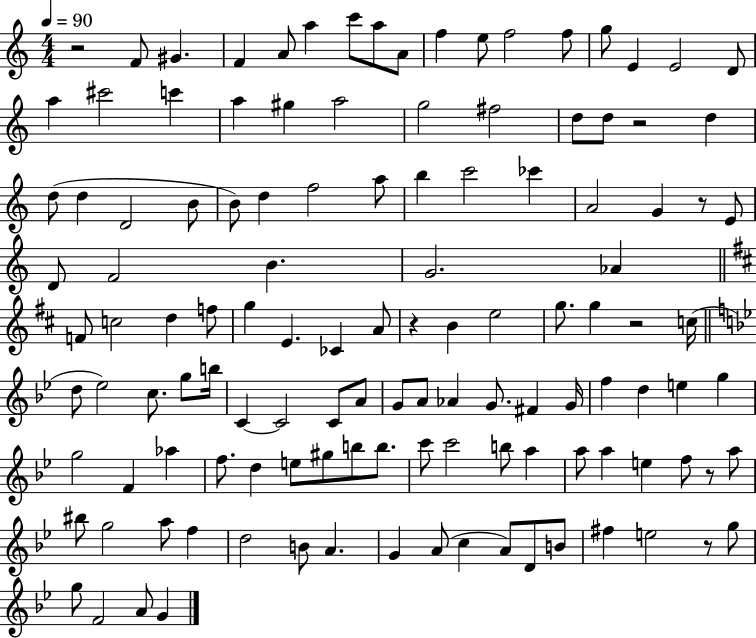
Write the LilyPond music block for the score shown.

{
  \clef treble
  \numericTimeSignature
  \time 4/4
  \key c \major
  \tempo 4 = 90
  r2 f'8 gis'4. | f'4 a'8 a''4 c'''8 a''8 a'8 | f''4 e''8 f''2 f''8 | g''8 e'4 e'2 d'8 | \break a''4 cis'''2 c'''4 | a''4 gis''4 a''2 | g''2 fis''2 | d''8 d''8 r2 d''4 | \break d''8( d''4 d'2 b'8 | b'8) d''4 f''2 a''8 | b''4 c'''2 ces'''4 | a'2 g'4 r8 e'8 | \break d'8 f'2 b'4. | g'2. aes'4 | \bar "||" \break \key b \minor f'8 c''2 d''4 f''8 | g''4 e'4. ces'4 a'8 | r4 b'4 e''2 | g''8. g''4 r2 c''16( | \break \bar "||" \break \key bes \major d''8 ees''2) c''8. g''8 b''16 | c'4~ c'2 c'8 a'8 | g'8 a'8 aes'4 g'8. fis'4 g'16 | f''4 d''4 e''4 g''4 | \break g''2 f'4 aes''4 | f''8. d''4 e''8 gis''8 b''8 b''8. | c'''8 c'''2 b''8 a''4 | a''8 a''4 e''4 f''8 r8 a''8 | \break bis''8 g''2 a''8 f''4 | d''2 b'8 a'4. | g'4 a'8( c''4 a'8) d'8 b'8 | fis''4 e''2 r8 g''8 | \break g''8 f'2 a'8 g'4 | \bar "|."
}